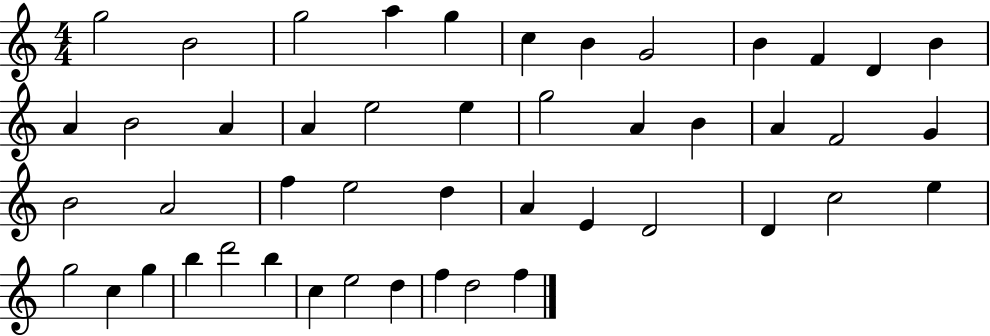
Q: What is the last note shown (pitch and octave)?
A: F5